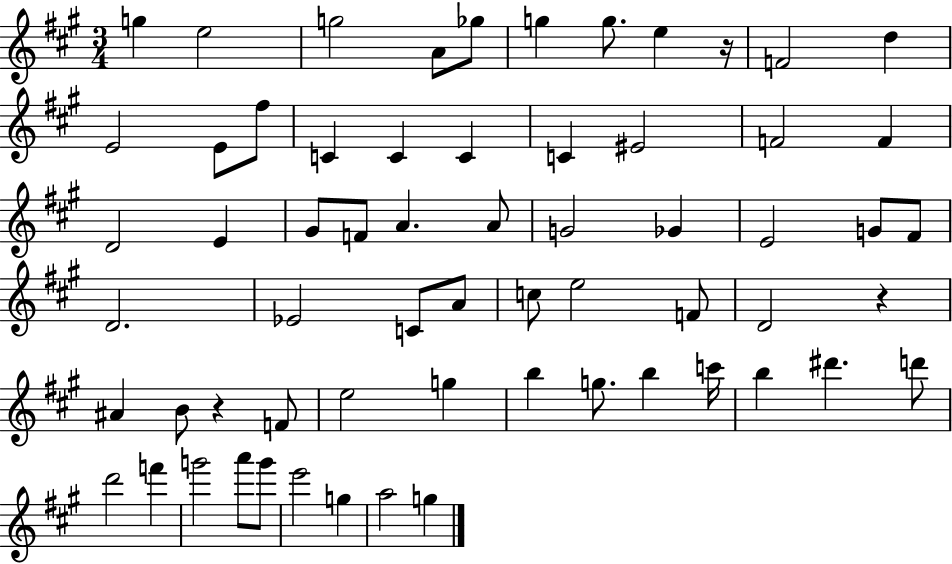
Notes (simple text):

G5/q E5/h G5/h A4/e Gb5/e G5/q G5/e. E5/q R/s F4/h D5/q E4/h E4/e F#5/e C4/q C4/q C4/q C4/q E#4/h F4/h F4/q D4/h E4/q G#4/e F4/e A4/q. A4/e G4/h Gb4/q E4/h G4/e F#4/e D4/h. Eb4/h C4/e A4/e C5/e E5/h F4/e D4/h R/q A#4/q B4/e R/q F4/e E5/h G5/q B5/q G5/e. B5/q C6/s B5/q D#6/q. D6/e D6/h F6/q G6/h A6/e G6/e E6/h G5/q A5/h G5/q